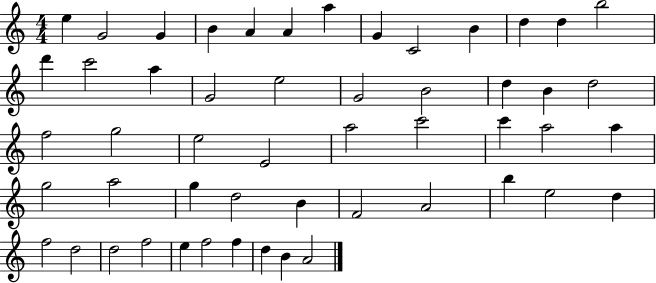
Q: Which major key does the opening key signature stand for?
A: C major